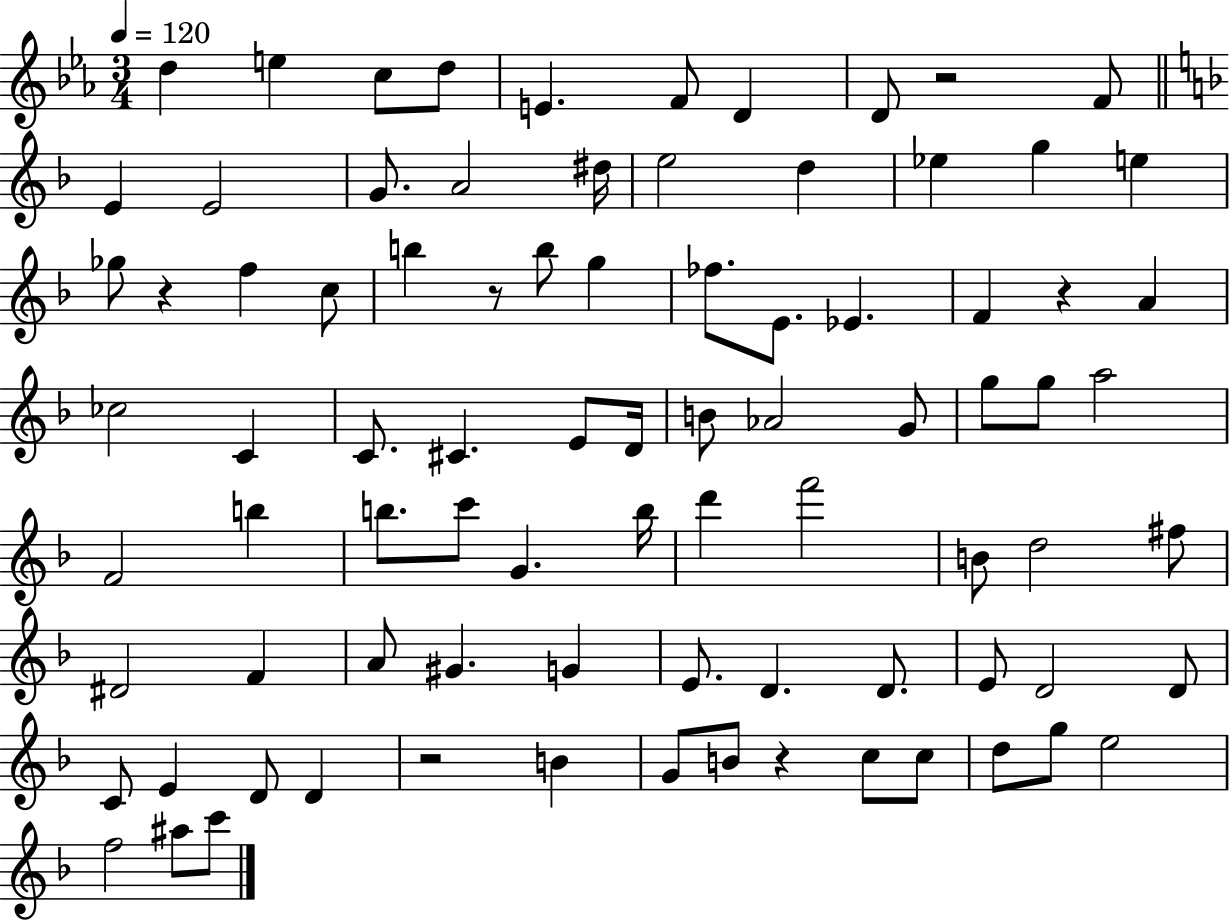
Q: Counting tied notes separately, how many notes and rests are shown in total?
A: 85